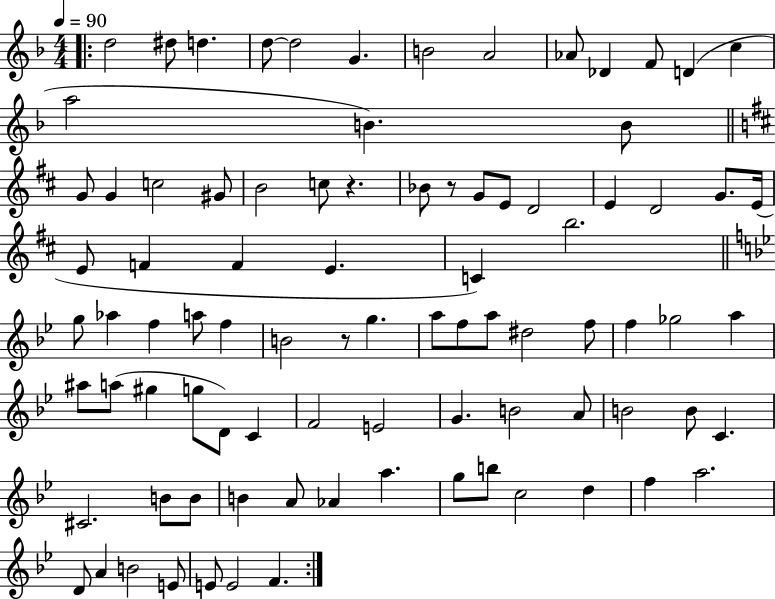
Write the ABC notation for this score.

X:1
T:
M:4/4
L:1/8
Q:1/4=90
K:F
|: d4 ^d =d3 | d- d4 G3 | =B4 A4 | _A _D2 F (=D2 c2 |
a4 =B3) =B ||
K:Bm
G G2 =c4 ^G | B4 =c z3 | _B z G E D4 | E2 D4 G3/2 (E/2 |
E =F2 =F2 E3 | =C2) b6 ||
K:Gm
g _a2 f2 =a f2 | =B4 z g3 | a f a ^d4 f | f2 _g4 a2 |
^a (=a ^g2 =g D) C2 | F4 =E4 | G3 =B4 A | =B4 =B C3 |
^C6 =B =B | =B2 A _A2 =a3 | g =b c4 d2 | f2 a6 |
D A2 =B4 =E | =E =E4 F3 :|